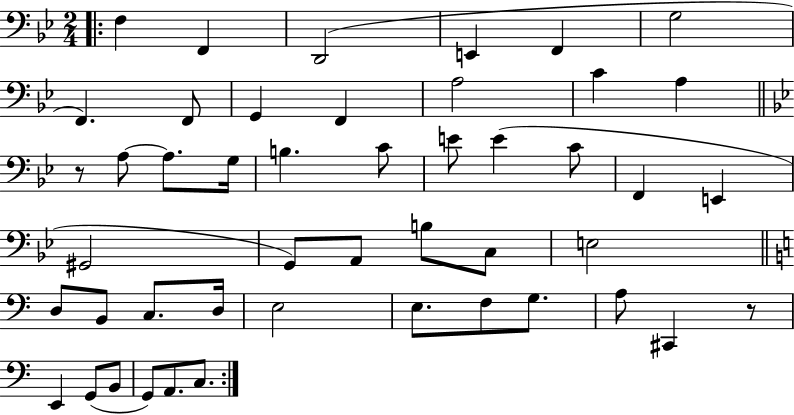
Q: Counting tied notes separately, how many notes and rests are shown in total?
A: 47